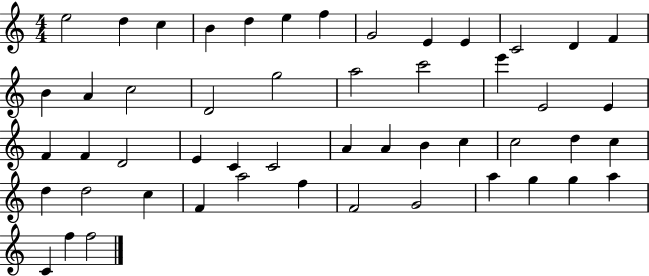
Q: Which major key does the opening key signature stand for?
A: C major